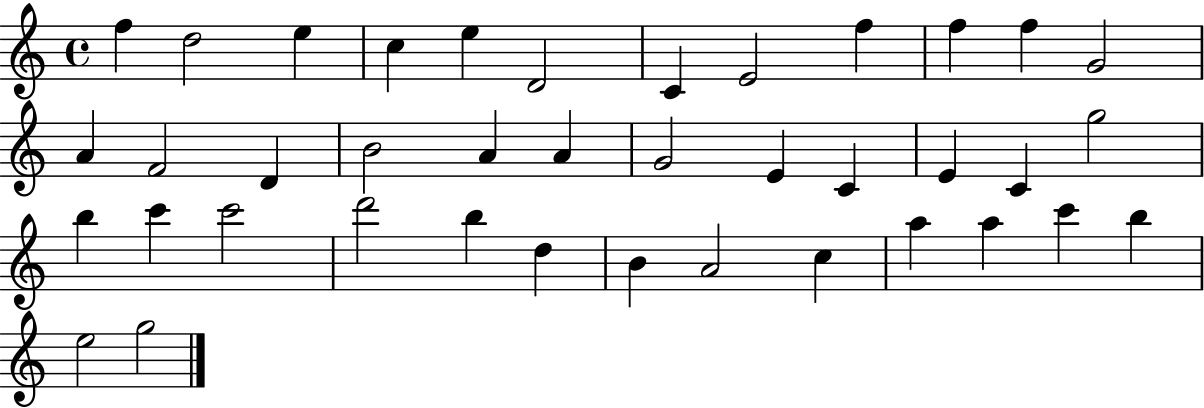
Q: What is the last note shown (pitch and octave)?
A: G5